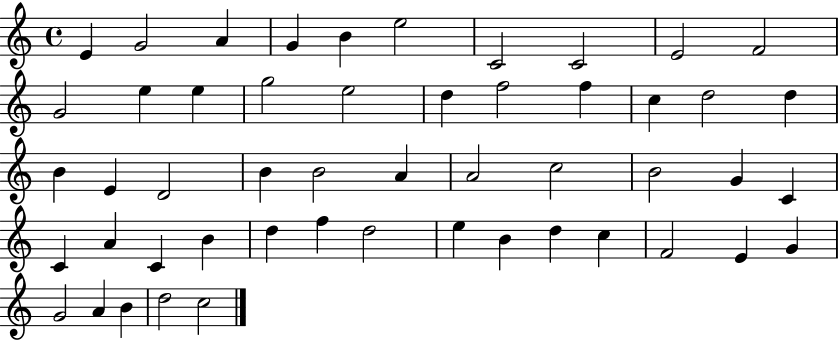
{
  \clef treble
  \time 4/4
  \defaultTimeSignature
  \key c \major
  e'4 g'2 a'4 | g'4 b'4 e''2 | c'2 c'2 | e'2 f'2 | \break g'2 e''4 e''4 | g''2 e''2 | d''4 f''2 f''4 | c''4 d''2 d''4 | \break b'4 e'4 d'2 | b'4 b'2 a'4 | a'2 c''2 | b'2 g'4 c'4 | \break c'4 a'4 c'4 b'4 | d''4 f''4 d''2 | e''4 b'4 d''4 c''4 | f'2 e'4 g'4 | \break g'2 a'4 b'4 | d''2 c''2 | \bar "|."
}